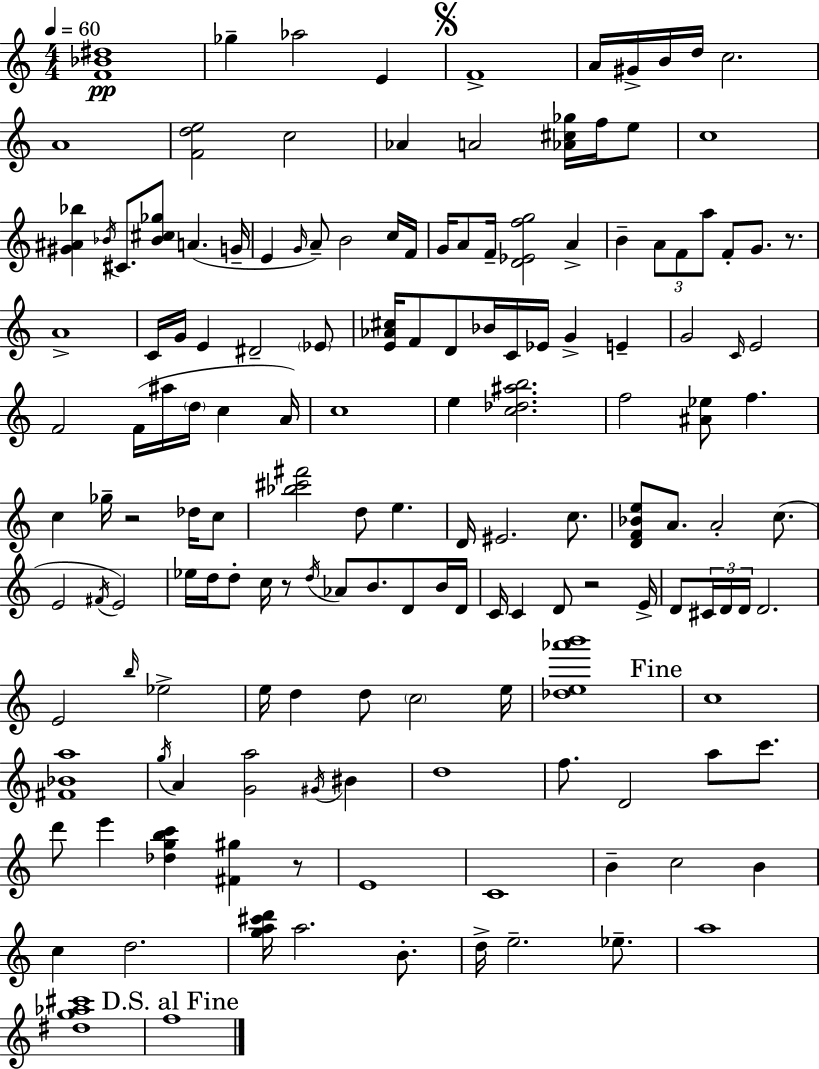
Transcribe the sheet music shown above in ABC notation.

X:1
T:
M:4/4
L:1/8
Q:1/4=60
K:Am
!pp![F_B^d]8 | !tenuto!_g2 _a4 E2 !segno!| !accent!F8 | A/2 !accent!^G/2 B/2 d/2 c6 |
A8 | [Fde]4 c4 | _A2 =A4 [_A^c_g]/2 f/2 e | c8 |
[^G^A_b]2 {/_B/2} ^C3/2 [_B^c_g] (=A3 !tenuto!=G/2 | E2 {G/2} !tenuto!A) B4 c/2 F/2 | G/2 A !tenuto!F/2 [D_Efg]4 !accent!A2 | !tenuto!B2 (3A F a .F G3/2 z3/2 |
!accent!A8 | C/2 G/2 E2 !tenuto!^D4 _E | [E_A^c]/2 F D _B/2 =C/2 _E/2 !accent!G2 !tenuto!=E2 | G4 {C/2} E4 |
F4 (F/2 ^a/2 d/2 c2 =A/2) | c8 | e2 [c_d^ab]6 | f4 [^A_e] f3 |
c2 !tenuto!_g/2 z4 _d/2 c | [_b^c'^f']4 d e3 | D/2 ^E6 c3/2 | [DF_Be] A3/2 .A4 (c3/2 |
E4 {/^F/2} E4) | _e/2 d/2 .d c/2 z {/d/2} _A B3/2 D B/2 D/2 | C/2 C2 D z4 !accent!E/2 | D (3^C/2 D/2 D/2 D6 |
E4 {b/2} !accent!_e4 | e/2 d2 d c4 e/2 | [_de_a'b']8 "^Fine"| c8 |
[^F_Ba]8 | {/g/2} A2 [Ga]4 {/^G/2} ^B2 | d8 | f3/2 D4 a c'3/2 |
d' e'2 [_dgbc']2 [^F^g]2 z | E8 | C8 | !tenuto!B2 c4 B2 |
c2 d6 | [ga^c'd']/2 a6 .B3/2 | !accent!d/2 !tenuto!e6 !tenuto!_e3/2 | a8 |
[^dg_a^c']8 | f8 "^D.S. al Fine"|]